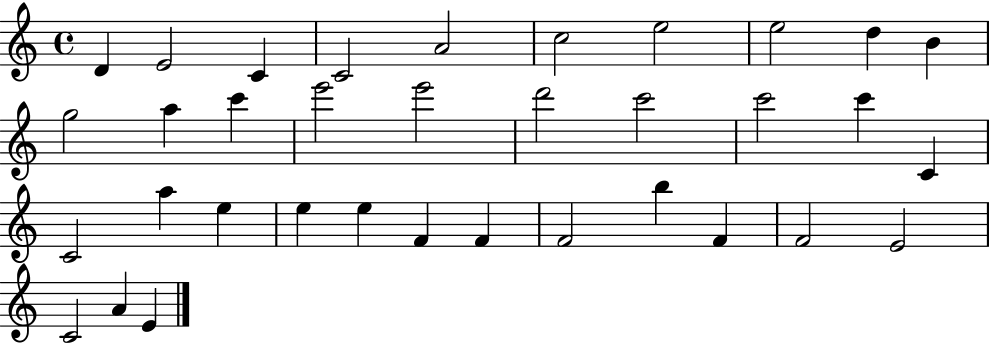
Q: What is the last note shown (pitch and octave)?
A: E4